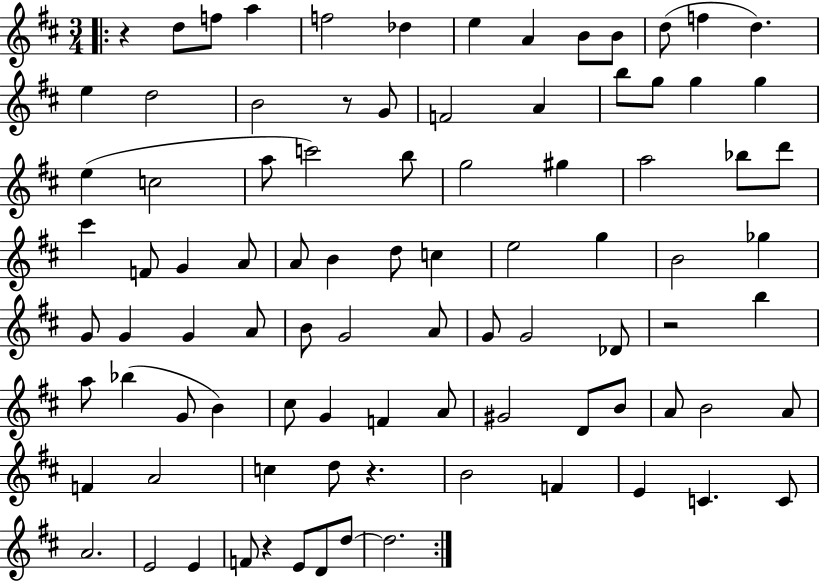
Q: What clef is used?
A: treble